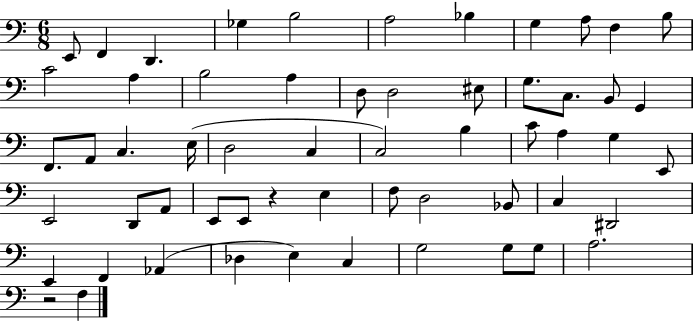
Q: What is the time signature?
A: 6/8